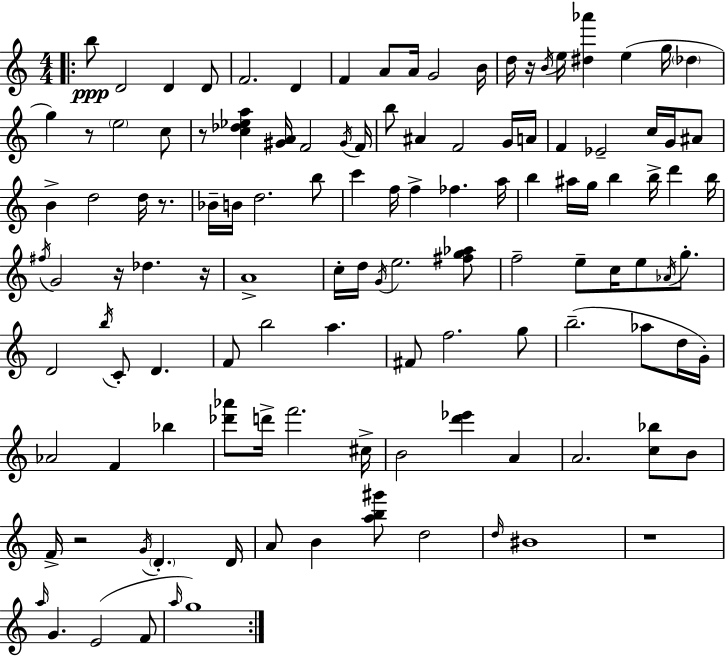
{
  \clef treble
  \numericTimeSignature
  \time 4/4
  \key c \major
  \repeat volta 2 { \bar ".|:" b''8\ppp d'2 d'4 d'8 | f'2. d'4 | f'4 a'8 a'16 g'2 b'16 | d''16 r16 \acciaccatura { b'16 } e''16 <dis'' aes'''>4 e''4( g''16 \parenthesize des''4 | \break g''4) r8 \parenthesize e''2 c''8 | r8 <c'' des'' ees'' a''>4 <gis' a'>16 f'2 \acciaccatura { gis'16 } f'16 | b''8 ais'4 f'2 g'16 a'16 | f'4 ees'2-- c''16 g'16 ais'8 | \break b'4-> d''2 d''16 r8. | bes'16-- b'16 d''2. b''8 | c'''4 f''16 f''4-> fes''4. a''16 | b''4 ais''16 g''16 b''4 b''16-> d'''4 b''16 | \break \acciaccatura { fis''16 } g'2 r16 des''4. r16 | a'1-> | c''16-. d''16 \acciaccatura { g'16 } e''2. <fis'' g'' aes''>8 | f''2-- e''8-- c''16 e''8 \acciaccatura { aes'16 } g''8.-. | \break d'2 \acciaccatura { b''16 } c'8-. d'4. | f'8 b''2 a''4. | fis'8 f''2. g''8 | b''2.--( aes''8 d''16 g'16-.) | \break aes'2 f'4 bes''4 | <des''' aes'''>8 d'''16-> f'''2. cis''16-> | b'2 <d''' ees'''>4 a'4 | a'2. <c'' bes''>8 b'8 | \break f'16-> r2 \acciaccatura { g'16 } \parenthesize d'4.-. d'16 | a'8 b'4 <a'' b'' gis'''>8 d''2 | \grace { d''16 } bis'1 | r1 | \break \grace { a''16 } g'4. e'2( f'8 | \grace { a''16 } g''1) | }
}